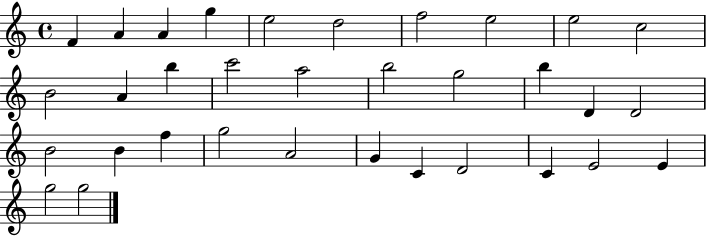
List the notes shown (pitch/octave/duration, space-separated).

F4/q A4/q A4/q G5/q E5/h D5/h F5/h E5/h E5/h C5/h B4/h A4/q B5/q C6/h A5/h B5/h G5/h B5/q D4/q D4/h B4/h B4/q F5/q G5/h A4/h G4/q C4/q D4/h C4/q E4/h E4/q G5/h G5/h